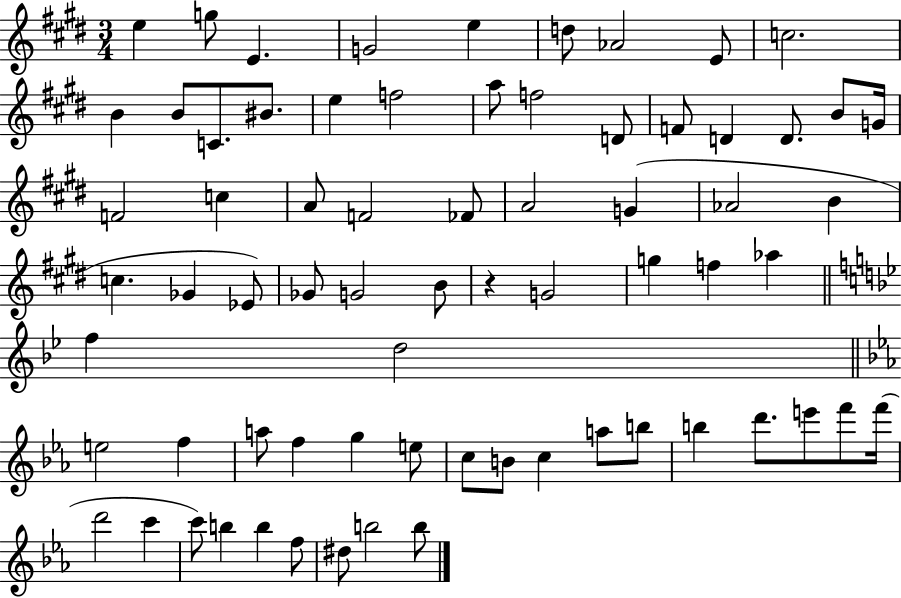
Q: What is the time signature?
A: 3/4